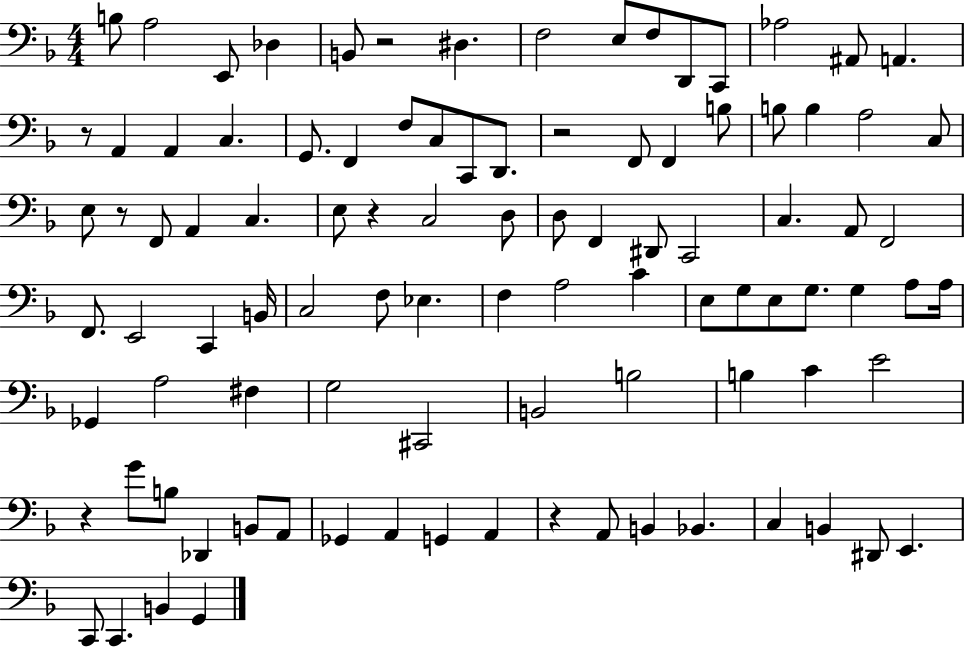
X:1
T:
M:4/4
L:1/8
K:F clef=bass
=B, A,4 E,, _D,2 | =B,, z4 ^D,3 | F,4 E, F, D,, C,, | _A,4 ^A,, =A,,3 |
z A,,2 A,,2 C,3 | G,,3/2 F,,2 F, C, C,, D,,3/2 | z4 F,, F,,2 =B, | =B, =B,2 A,4 C, |
E, z F,, A,,2 C,3 | E, z2 C,4 D, | D, F,,2 ^D,, C,,4 | C,3 A,, F,,4 |
F,,3/2 E,,4 C,,2 =B,,/2 | C,4 F, _E,3 | F,2 A,4 C2 | E, G, E, G,3/2 G,2 A, A,/2 |
_G,,2 A,4 ^F,2 | G,4 ^C,,4 | =B,,4 =B,4 | =B,2 C2 E4 |
z2 G =B, _D,,2 =B,, A,, | _G,,2 A,,2 =G,,2 A,,2 | z2 A,, =B,,2 _B,,3 | C,2 =B,,2 ^D,, E,,3 |
C,, C,,3 =B,,2 G,,2 |]